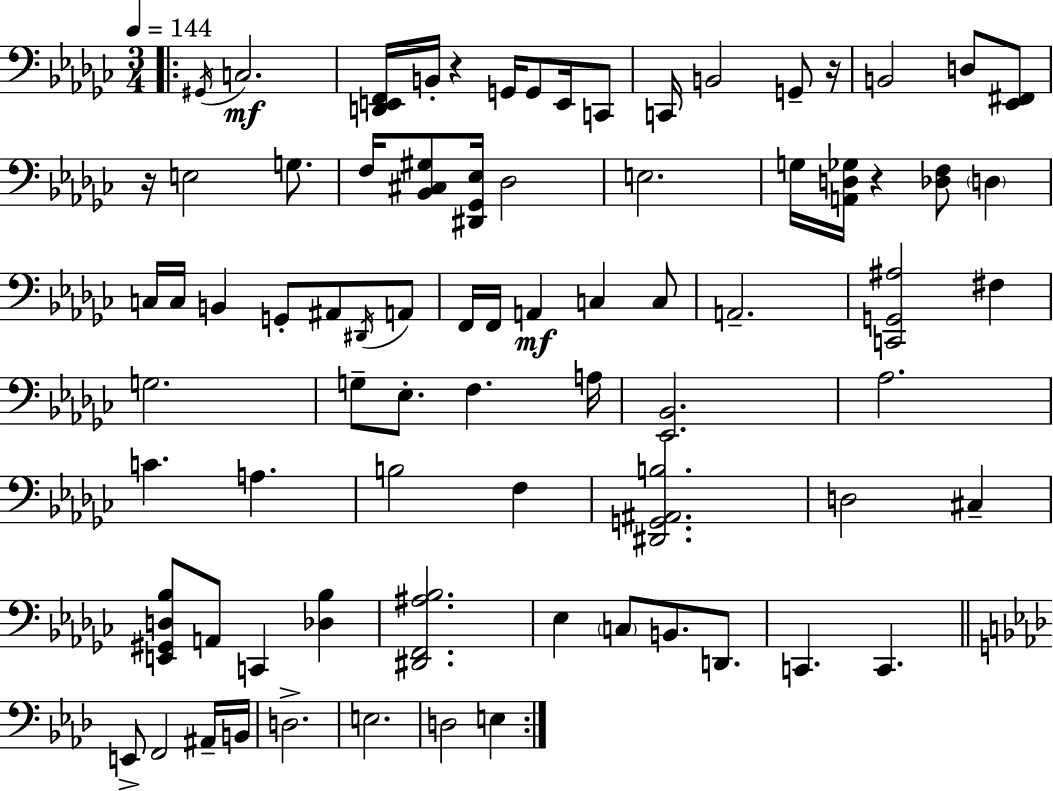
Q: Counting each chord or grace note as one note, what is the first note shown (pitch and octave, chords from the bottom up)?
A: G#2